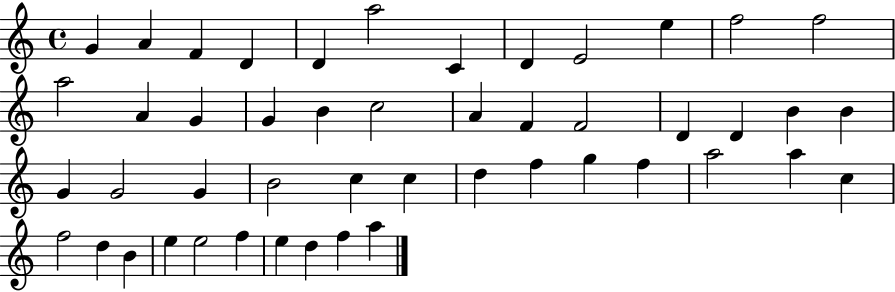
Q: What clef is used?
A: treble